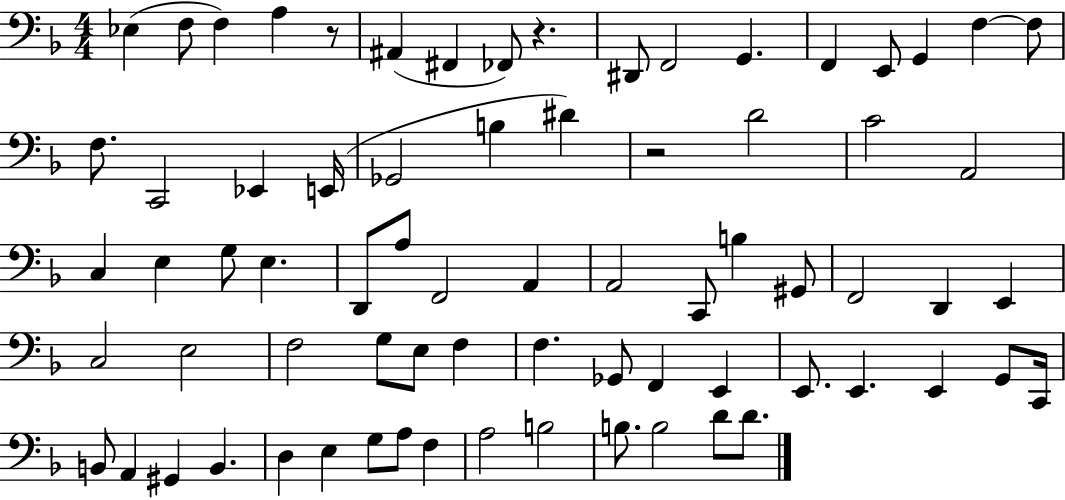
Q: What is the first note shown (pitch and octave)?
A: Eb3